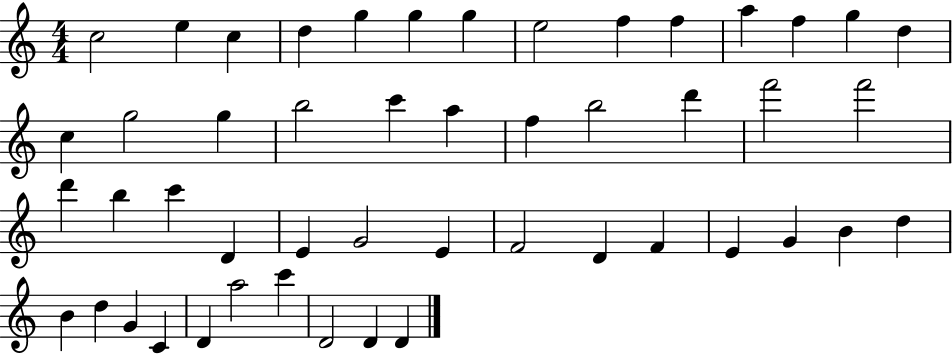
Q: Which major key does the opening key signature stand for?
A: C major